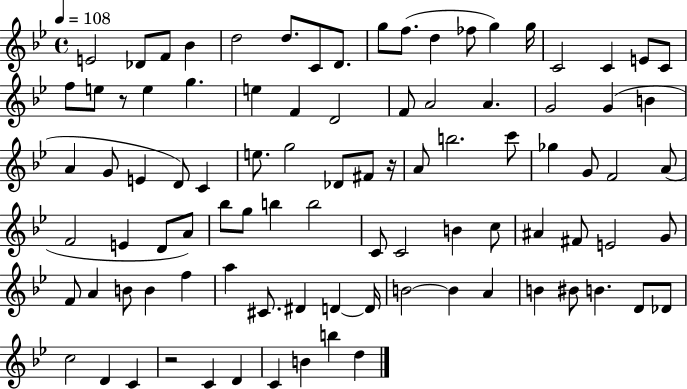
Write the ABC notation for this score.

X:1
T:
M:C
L:1/8
Q:1/4=108
K:Bb
=E4 _D F B2 | d4 d3/2 C D3/2 | g (f3/2 d2 _f g2) g/2 | C4 C2 =E C |
f =e z =e2 g3 | =e2 F2 D4 | F A4 A3 | G4 (G2 =B2 |
A2 G =E2 D) C2 | =e3/2 g4 _D ^F z/2 | A =b6 c' | _g2 =G F4 (A |
F4 =E2 D A) | b g =b2 =b4 | C C4 =B2 c | ^A2 ^F =E4 G |
F A2 =B =B2 f2 | a2 ^C3/2 ^D2 =D2- =D/2 | =B4- =B2 A2 | =B2 ^B =B3 D _D |
c4 D2 C2 | z4 C2 D2 | C2 =B2 =b2 d2 |]